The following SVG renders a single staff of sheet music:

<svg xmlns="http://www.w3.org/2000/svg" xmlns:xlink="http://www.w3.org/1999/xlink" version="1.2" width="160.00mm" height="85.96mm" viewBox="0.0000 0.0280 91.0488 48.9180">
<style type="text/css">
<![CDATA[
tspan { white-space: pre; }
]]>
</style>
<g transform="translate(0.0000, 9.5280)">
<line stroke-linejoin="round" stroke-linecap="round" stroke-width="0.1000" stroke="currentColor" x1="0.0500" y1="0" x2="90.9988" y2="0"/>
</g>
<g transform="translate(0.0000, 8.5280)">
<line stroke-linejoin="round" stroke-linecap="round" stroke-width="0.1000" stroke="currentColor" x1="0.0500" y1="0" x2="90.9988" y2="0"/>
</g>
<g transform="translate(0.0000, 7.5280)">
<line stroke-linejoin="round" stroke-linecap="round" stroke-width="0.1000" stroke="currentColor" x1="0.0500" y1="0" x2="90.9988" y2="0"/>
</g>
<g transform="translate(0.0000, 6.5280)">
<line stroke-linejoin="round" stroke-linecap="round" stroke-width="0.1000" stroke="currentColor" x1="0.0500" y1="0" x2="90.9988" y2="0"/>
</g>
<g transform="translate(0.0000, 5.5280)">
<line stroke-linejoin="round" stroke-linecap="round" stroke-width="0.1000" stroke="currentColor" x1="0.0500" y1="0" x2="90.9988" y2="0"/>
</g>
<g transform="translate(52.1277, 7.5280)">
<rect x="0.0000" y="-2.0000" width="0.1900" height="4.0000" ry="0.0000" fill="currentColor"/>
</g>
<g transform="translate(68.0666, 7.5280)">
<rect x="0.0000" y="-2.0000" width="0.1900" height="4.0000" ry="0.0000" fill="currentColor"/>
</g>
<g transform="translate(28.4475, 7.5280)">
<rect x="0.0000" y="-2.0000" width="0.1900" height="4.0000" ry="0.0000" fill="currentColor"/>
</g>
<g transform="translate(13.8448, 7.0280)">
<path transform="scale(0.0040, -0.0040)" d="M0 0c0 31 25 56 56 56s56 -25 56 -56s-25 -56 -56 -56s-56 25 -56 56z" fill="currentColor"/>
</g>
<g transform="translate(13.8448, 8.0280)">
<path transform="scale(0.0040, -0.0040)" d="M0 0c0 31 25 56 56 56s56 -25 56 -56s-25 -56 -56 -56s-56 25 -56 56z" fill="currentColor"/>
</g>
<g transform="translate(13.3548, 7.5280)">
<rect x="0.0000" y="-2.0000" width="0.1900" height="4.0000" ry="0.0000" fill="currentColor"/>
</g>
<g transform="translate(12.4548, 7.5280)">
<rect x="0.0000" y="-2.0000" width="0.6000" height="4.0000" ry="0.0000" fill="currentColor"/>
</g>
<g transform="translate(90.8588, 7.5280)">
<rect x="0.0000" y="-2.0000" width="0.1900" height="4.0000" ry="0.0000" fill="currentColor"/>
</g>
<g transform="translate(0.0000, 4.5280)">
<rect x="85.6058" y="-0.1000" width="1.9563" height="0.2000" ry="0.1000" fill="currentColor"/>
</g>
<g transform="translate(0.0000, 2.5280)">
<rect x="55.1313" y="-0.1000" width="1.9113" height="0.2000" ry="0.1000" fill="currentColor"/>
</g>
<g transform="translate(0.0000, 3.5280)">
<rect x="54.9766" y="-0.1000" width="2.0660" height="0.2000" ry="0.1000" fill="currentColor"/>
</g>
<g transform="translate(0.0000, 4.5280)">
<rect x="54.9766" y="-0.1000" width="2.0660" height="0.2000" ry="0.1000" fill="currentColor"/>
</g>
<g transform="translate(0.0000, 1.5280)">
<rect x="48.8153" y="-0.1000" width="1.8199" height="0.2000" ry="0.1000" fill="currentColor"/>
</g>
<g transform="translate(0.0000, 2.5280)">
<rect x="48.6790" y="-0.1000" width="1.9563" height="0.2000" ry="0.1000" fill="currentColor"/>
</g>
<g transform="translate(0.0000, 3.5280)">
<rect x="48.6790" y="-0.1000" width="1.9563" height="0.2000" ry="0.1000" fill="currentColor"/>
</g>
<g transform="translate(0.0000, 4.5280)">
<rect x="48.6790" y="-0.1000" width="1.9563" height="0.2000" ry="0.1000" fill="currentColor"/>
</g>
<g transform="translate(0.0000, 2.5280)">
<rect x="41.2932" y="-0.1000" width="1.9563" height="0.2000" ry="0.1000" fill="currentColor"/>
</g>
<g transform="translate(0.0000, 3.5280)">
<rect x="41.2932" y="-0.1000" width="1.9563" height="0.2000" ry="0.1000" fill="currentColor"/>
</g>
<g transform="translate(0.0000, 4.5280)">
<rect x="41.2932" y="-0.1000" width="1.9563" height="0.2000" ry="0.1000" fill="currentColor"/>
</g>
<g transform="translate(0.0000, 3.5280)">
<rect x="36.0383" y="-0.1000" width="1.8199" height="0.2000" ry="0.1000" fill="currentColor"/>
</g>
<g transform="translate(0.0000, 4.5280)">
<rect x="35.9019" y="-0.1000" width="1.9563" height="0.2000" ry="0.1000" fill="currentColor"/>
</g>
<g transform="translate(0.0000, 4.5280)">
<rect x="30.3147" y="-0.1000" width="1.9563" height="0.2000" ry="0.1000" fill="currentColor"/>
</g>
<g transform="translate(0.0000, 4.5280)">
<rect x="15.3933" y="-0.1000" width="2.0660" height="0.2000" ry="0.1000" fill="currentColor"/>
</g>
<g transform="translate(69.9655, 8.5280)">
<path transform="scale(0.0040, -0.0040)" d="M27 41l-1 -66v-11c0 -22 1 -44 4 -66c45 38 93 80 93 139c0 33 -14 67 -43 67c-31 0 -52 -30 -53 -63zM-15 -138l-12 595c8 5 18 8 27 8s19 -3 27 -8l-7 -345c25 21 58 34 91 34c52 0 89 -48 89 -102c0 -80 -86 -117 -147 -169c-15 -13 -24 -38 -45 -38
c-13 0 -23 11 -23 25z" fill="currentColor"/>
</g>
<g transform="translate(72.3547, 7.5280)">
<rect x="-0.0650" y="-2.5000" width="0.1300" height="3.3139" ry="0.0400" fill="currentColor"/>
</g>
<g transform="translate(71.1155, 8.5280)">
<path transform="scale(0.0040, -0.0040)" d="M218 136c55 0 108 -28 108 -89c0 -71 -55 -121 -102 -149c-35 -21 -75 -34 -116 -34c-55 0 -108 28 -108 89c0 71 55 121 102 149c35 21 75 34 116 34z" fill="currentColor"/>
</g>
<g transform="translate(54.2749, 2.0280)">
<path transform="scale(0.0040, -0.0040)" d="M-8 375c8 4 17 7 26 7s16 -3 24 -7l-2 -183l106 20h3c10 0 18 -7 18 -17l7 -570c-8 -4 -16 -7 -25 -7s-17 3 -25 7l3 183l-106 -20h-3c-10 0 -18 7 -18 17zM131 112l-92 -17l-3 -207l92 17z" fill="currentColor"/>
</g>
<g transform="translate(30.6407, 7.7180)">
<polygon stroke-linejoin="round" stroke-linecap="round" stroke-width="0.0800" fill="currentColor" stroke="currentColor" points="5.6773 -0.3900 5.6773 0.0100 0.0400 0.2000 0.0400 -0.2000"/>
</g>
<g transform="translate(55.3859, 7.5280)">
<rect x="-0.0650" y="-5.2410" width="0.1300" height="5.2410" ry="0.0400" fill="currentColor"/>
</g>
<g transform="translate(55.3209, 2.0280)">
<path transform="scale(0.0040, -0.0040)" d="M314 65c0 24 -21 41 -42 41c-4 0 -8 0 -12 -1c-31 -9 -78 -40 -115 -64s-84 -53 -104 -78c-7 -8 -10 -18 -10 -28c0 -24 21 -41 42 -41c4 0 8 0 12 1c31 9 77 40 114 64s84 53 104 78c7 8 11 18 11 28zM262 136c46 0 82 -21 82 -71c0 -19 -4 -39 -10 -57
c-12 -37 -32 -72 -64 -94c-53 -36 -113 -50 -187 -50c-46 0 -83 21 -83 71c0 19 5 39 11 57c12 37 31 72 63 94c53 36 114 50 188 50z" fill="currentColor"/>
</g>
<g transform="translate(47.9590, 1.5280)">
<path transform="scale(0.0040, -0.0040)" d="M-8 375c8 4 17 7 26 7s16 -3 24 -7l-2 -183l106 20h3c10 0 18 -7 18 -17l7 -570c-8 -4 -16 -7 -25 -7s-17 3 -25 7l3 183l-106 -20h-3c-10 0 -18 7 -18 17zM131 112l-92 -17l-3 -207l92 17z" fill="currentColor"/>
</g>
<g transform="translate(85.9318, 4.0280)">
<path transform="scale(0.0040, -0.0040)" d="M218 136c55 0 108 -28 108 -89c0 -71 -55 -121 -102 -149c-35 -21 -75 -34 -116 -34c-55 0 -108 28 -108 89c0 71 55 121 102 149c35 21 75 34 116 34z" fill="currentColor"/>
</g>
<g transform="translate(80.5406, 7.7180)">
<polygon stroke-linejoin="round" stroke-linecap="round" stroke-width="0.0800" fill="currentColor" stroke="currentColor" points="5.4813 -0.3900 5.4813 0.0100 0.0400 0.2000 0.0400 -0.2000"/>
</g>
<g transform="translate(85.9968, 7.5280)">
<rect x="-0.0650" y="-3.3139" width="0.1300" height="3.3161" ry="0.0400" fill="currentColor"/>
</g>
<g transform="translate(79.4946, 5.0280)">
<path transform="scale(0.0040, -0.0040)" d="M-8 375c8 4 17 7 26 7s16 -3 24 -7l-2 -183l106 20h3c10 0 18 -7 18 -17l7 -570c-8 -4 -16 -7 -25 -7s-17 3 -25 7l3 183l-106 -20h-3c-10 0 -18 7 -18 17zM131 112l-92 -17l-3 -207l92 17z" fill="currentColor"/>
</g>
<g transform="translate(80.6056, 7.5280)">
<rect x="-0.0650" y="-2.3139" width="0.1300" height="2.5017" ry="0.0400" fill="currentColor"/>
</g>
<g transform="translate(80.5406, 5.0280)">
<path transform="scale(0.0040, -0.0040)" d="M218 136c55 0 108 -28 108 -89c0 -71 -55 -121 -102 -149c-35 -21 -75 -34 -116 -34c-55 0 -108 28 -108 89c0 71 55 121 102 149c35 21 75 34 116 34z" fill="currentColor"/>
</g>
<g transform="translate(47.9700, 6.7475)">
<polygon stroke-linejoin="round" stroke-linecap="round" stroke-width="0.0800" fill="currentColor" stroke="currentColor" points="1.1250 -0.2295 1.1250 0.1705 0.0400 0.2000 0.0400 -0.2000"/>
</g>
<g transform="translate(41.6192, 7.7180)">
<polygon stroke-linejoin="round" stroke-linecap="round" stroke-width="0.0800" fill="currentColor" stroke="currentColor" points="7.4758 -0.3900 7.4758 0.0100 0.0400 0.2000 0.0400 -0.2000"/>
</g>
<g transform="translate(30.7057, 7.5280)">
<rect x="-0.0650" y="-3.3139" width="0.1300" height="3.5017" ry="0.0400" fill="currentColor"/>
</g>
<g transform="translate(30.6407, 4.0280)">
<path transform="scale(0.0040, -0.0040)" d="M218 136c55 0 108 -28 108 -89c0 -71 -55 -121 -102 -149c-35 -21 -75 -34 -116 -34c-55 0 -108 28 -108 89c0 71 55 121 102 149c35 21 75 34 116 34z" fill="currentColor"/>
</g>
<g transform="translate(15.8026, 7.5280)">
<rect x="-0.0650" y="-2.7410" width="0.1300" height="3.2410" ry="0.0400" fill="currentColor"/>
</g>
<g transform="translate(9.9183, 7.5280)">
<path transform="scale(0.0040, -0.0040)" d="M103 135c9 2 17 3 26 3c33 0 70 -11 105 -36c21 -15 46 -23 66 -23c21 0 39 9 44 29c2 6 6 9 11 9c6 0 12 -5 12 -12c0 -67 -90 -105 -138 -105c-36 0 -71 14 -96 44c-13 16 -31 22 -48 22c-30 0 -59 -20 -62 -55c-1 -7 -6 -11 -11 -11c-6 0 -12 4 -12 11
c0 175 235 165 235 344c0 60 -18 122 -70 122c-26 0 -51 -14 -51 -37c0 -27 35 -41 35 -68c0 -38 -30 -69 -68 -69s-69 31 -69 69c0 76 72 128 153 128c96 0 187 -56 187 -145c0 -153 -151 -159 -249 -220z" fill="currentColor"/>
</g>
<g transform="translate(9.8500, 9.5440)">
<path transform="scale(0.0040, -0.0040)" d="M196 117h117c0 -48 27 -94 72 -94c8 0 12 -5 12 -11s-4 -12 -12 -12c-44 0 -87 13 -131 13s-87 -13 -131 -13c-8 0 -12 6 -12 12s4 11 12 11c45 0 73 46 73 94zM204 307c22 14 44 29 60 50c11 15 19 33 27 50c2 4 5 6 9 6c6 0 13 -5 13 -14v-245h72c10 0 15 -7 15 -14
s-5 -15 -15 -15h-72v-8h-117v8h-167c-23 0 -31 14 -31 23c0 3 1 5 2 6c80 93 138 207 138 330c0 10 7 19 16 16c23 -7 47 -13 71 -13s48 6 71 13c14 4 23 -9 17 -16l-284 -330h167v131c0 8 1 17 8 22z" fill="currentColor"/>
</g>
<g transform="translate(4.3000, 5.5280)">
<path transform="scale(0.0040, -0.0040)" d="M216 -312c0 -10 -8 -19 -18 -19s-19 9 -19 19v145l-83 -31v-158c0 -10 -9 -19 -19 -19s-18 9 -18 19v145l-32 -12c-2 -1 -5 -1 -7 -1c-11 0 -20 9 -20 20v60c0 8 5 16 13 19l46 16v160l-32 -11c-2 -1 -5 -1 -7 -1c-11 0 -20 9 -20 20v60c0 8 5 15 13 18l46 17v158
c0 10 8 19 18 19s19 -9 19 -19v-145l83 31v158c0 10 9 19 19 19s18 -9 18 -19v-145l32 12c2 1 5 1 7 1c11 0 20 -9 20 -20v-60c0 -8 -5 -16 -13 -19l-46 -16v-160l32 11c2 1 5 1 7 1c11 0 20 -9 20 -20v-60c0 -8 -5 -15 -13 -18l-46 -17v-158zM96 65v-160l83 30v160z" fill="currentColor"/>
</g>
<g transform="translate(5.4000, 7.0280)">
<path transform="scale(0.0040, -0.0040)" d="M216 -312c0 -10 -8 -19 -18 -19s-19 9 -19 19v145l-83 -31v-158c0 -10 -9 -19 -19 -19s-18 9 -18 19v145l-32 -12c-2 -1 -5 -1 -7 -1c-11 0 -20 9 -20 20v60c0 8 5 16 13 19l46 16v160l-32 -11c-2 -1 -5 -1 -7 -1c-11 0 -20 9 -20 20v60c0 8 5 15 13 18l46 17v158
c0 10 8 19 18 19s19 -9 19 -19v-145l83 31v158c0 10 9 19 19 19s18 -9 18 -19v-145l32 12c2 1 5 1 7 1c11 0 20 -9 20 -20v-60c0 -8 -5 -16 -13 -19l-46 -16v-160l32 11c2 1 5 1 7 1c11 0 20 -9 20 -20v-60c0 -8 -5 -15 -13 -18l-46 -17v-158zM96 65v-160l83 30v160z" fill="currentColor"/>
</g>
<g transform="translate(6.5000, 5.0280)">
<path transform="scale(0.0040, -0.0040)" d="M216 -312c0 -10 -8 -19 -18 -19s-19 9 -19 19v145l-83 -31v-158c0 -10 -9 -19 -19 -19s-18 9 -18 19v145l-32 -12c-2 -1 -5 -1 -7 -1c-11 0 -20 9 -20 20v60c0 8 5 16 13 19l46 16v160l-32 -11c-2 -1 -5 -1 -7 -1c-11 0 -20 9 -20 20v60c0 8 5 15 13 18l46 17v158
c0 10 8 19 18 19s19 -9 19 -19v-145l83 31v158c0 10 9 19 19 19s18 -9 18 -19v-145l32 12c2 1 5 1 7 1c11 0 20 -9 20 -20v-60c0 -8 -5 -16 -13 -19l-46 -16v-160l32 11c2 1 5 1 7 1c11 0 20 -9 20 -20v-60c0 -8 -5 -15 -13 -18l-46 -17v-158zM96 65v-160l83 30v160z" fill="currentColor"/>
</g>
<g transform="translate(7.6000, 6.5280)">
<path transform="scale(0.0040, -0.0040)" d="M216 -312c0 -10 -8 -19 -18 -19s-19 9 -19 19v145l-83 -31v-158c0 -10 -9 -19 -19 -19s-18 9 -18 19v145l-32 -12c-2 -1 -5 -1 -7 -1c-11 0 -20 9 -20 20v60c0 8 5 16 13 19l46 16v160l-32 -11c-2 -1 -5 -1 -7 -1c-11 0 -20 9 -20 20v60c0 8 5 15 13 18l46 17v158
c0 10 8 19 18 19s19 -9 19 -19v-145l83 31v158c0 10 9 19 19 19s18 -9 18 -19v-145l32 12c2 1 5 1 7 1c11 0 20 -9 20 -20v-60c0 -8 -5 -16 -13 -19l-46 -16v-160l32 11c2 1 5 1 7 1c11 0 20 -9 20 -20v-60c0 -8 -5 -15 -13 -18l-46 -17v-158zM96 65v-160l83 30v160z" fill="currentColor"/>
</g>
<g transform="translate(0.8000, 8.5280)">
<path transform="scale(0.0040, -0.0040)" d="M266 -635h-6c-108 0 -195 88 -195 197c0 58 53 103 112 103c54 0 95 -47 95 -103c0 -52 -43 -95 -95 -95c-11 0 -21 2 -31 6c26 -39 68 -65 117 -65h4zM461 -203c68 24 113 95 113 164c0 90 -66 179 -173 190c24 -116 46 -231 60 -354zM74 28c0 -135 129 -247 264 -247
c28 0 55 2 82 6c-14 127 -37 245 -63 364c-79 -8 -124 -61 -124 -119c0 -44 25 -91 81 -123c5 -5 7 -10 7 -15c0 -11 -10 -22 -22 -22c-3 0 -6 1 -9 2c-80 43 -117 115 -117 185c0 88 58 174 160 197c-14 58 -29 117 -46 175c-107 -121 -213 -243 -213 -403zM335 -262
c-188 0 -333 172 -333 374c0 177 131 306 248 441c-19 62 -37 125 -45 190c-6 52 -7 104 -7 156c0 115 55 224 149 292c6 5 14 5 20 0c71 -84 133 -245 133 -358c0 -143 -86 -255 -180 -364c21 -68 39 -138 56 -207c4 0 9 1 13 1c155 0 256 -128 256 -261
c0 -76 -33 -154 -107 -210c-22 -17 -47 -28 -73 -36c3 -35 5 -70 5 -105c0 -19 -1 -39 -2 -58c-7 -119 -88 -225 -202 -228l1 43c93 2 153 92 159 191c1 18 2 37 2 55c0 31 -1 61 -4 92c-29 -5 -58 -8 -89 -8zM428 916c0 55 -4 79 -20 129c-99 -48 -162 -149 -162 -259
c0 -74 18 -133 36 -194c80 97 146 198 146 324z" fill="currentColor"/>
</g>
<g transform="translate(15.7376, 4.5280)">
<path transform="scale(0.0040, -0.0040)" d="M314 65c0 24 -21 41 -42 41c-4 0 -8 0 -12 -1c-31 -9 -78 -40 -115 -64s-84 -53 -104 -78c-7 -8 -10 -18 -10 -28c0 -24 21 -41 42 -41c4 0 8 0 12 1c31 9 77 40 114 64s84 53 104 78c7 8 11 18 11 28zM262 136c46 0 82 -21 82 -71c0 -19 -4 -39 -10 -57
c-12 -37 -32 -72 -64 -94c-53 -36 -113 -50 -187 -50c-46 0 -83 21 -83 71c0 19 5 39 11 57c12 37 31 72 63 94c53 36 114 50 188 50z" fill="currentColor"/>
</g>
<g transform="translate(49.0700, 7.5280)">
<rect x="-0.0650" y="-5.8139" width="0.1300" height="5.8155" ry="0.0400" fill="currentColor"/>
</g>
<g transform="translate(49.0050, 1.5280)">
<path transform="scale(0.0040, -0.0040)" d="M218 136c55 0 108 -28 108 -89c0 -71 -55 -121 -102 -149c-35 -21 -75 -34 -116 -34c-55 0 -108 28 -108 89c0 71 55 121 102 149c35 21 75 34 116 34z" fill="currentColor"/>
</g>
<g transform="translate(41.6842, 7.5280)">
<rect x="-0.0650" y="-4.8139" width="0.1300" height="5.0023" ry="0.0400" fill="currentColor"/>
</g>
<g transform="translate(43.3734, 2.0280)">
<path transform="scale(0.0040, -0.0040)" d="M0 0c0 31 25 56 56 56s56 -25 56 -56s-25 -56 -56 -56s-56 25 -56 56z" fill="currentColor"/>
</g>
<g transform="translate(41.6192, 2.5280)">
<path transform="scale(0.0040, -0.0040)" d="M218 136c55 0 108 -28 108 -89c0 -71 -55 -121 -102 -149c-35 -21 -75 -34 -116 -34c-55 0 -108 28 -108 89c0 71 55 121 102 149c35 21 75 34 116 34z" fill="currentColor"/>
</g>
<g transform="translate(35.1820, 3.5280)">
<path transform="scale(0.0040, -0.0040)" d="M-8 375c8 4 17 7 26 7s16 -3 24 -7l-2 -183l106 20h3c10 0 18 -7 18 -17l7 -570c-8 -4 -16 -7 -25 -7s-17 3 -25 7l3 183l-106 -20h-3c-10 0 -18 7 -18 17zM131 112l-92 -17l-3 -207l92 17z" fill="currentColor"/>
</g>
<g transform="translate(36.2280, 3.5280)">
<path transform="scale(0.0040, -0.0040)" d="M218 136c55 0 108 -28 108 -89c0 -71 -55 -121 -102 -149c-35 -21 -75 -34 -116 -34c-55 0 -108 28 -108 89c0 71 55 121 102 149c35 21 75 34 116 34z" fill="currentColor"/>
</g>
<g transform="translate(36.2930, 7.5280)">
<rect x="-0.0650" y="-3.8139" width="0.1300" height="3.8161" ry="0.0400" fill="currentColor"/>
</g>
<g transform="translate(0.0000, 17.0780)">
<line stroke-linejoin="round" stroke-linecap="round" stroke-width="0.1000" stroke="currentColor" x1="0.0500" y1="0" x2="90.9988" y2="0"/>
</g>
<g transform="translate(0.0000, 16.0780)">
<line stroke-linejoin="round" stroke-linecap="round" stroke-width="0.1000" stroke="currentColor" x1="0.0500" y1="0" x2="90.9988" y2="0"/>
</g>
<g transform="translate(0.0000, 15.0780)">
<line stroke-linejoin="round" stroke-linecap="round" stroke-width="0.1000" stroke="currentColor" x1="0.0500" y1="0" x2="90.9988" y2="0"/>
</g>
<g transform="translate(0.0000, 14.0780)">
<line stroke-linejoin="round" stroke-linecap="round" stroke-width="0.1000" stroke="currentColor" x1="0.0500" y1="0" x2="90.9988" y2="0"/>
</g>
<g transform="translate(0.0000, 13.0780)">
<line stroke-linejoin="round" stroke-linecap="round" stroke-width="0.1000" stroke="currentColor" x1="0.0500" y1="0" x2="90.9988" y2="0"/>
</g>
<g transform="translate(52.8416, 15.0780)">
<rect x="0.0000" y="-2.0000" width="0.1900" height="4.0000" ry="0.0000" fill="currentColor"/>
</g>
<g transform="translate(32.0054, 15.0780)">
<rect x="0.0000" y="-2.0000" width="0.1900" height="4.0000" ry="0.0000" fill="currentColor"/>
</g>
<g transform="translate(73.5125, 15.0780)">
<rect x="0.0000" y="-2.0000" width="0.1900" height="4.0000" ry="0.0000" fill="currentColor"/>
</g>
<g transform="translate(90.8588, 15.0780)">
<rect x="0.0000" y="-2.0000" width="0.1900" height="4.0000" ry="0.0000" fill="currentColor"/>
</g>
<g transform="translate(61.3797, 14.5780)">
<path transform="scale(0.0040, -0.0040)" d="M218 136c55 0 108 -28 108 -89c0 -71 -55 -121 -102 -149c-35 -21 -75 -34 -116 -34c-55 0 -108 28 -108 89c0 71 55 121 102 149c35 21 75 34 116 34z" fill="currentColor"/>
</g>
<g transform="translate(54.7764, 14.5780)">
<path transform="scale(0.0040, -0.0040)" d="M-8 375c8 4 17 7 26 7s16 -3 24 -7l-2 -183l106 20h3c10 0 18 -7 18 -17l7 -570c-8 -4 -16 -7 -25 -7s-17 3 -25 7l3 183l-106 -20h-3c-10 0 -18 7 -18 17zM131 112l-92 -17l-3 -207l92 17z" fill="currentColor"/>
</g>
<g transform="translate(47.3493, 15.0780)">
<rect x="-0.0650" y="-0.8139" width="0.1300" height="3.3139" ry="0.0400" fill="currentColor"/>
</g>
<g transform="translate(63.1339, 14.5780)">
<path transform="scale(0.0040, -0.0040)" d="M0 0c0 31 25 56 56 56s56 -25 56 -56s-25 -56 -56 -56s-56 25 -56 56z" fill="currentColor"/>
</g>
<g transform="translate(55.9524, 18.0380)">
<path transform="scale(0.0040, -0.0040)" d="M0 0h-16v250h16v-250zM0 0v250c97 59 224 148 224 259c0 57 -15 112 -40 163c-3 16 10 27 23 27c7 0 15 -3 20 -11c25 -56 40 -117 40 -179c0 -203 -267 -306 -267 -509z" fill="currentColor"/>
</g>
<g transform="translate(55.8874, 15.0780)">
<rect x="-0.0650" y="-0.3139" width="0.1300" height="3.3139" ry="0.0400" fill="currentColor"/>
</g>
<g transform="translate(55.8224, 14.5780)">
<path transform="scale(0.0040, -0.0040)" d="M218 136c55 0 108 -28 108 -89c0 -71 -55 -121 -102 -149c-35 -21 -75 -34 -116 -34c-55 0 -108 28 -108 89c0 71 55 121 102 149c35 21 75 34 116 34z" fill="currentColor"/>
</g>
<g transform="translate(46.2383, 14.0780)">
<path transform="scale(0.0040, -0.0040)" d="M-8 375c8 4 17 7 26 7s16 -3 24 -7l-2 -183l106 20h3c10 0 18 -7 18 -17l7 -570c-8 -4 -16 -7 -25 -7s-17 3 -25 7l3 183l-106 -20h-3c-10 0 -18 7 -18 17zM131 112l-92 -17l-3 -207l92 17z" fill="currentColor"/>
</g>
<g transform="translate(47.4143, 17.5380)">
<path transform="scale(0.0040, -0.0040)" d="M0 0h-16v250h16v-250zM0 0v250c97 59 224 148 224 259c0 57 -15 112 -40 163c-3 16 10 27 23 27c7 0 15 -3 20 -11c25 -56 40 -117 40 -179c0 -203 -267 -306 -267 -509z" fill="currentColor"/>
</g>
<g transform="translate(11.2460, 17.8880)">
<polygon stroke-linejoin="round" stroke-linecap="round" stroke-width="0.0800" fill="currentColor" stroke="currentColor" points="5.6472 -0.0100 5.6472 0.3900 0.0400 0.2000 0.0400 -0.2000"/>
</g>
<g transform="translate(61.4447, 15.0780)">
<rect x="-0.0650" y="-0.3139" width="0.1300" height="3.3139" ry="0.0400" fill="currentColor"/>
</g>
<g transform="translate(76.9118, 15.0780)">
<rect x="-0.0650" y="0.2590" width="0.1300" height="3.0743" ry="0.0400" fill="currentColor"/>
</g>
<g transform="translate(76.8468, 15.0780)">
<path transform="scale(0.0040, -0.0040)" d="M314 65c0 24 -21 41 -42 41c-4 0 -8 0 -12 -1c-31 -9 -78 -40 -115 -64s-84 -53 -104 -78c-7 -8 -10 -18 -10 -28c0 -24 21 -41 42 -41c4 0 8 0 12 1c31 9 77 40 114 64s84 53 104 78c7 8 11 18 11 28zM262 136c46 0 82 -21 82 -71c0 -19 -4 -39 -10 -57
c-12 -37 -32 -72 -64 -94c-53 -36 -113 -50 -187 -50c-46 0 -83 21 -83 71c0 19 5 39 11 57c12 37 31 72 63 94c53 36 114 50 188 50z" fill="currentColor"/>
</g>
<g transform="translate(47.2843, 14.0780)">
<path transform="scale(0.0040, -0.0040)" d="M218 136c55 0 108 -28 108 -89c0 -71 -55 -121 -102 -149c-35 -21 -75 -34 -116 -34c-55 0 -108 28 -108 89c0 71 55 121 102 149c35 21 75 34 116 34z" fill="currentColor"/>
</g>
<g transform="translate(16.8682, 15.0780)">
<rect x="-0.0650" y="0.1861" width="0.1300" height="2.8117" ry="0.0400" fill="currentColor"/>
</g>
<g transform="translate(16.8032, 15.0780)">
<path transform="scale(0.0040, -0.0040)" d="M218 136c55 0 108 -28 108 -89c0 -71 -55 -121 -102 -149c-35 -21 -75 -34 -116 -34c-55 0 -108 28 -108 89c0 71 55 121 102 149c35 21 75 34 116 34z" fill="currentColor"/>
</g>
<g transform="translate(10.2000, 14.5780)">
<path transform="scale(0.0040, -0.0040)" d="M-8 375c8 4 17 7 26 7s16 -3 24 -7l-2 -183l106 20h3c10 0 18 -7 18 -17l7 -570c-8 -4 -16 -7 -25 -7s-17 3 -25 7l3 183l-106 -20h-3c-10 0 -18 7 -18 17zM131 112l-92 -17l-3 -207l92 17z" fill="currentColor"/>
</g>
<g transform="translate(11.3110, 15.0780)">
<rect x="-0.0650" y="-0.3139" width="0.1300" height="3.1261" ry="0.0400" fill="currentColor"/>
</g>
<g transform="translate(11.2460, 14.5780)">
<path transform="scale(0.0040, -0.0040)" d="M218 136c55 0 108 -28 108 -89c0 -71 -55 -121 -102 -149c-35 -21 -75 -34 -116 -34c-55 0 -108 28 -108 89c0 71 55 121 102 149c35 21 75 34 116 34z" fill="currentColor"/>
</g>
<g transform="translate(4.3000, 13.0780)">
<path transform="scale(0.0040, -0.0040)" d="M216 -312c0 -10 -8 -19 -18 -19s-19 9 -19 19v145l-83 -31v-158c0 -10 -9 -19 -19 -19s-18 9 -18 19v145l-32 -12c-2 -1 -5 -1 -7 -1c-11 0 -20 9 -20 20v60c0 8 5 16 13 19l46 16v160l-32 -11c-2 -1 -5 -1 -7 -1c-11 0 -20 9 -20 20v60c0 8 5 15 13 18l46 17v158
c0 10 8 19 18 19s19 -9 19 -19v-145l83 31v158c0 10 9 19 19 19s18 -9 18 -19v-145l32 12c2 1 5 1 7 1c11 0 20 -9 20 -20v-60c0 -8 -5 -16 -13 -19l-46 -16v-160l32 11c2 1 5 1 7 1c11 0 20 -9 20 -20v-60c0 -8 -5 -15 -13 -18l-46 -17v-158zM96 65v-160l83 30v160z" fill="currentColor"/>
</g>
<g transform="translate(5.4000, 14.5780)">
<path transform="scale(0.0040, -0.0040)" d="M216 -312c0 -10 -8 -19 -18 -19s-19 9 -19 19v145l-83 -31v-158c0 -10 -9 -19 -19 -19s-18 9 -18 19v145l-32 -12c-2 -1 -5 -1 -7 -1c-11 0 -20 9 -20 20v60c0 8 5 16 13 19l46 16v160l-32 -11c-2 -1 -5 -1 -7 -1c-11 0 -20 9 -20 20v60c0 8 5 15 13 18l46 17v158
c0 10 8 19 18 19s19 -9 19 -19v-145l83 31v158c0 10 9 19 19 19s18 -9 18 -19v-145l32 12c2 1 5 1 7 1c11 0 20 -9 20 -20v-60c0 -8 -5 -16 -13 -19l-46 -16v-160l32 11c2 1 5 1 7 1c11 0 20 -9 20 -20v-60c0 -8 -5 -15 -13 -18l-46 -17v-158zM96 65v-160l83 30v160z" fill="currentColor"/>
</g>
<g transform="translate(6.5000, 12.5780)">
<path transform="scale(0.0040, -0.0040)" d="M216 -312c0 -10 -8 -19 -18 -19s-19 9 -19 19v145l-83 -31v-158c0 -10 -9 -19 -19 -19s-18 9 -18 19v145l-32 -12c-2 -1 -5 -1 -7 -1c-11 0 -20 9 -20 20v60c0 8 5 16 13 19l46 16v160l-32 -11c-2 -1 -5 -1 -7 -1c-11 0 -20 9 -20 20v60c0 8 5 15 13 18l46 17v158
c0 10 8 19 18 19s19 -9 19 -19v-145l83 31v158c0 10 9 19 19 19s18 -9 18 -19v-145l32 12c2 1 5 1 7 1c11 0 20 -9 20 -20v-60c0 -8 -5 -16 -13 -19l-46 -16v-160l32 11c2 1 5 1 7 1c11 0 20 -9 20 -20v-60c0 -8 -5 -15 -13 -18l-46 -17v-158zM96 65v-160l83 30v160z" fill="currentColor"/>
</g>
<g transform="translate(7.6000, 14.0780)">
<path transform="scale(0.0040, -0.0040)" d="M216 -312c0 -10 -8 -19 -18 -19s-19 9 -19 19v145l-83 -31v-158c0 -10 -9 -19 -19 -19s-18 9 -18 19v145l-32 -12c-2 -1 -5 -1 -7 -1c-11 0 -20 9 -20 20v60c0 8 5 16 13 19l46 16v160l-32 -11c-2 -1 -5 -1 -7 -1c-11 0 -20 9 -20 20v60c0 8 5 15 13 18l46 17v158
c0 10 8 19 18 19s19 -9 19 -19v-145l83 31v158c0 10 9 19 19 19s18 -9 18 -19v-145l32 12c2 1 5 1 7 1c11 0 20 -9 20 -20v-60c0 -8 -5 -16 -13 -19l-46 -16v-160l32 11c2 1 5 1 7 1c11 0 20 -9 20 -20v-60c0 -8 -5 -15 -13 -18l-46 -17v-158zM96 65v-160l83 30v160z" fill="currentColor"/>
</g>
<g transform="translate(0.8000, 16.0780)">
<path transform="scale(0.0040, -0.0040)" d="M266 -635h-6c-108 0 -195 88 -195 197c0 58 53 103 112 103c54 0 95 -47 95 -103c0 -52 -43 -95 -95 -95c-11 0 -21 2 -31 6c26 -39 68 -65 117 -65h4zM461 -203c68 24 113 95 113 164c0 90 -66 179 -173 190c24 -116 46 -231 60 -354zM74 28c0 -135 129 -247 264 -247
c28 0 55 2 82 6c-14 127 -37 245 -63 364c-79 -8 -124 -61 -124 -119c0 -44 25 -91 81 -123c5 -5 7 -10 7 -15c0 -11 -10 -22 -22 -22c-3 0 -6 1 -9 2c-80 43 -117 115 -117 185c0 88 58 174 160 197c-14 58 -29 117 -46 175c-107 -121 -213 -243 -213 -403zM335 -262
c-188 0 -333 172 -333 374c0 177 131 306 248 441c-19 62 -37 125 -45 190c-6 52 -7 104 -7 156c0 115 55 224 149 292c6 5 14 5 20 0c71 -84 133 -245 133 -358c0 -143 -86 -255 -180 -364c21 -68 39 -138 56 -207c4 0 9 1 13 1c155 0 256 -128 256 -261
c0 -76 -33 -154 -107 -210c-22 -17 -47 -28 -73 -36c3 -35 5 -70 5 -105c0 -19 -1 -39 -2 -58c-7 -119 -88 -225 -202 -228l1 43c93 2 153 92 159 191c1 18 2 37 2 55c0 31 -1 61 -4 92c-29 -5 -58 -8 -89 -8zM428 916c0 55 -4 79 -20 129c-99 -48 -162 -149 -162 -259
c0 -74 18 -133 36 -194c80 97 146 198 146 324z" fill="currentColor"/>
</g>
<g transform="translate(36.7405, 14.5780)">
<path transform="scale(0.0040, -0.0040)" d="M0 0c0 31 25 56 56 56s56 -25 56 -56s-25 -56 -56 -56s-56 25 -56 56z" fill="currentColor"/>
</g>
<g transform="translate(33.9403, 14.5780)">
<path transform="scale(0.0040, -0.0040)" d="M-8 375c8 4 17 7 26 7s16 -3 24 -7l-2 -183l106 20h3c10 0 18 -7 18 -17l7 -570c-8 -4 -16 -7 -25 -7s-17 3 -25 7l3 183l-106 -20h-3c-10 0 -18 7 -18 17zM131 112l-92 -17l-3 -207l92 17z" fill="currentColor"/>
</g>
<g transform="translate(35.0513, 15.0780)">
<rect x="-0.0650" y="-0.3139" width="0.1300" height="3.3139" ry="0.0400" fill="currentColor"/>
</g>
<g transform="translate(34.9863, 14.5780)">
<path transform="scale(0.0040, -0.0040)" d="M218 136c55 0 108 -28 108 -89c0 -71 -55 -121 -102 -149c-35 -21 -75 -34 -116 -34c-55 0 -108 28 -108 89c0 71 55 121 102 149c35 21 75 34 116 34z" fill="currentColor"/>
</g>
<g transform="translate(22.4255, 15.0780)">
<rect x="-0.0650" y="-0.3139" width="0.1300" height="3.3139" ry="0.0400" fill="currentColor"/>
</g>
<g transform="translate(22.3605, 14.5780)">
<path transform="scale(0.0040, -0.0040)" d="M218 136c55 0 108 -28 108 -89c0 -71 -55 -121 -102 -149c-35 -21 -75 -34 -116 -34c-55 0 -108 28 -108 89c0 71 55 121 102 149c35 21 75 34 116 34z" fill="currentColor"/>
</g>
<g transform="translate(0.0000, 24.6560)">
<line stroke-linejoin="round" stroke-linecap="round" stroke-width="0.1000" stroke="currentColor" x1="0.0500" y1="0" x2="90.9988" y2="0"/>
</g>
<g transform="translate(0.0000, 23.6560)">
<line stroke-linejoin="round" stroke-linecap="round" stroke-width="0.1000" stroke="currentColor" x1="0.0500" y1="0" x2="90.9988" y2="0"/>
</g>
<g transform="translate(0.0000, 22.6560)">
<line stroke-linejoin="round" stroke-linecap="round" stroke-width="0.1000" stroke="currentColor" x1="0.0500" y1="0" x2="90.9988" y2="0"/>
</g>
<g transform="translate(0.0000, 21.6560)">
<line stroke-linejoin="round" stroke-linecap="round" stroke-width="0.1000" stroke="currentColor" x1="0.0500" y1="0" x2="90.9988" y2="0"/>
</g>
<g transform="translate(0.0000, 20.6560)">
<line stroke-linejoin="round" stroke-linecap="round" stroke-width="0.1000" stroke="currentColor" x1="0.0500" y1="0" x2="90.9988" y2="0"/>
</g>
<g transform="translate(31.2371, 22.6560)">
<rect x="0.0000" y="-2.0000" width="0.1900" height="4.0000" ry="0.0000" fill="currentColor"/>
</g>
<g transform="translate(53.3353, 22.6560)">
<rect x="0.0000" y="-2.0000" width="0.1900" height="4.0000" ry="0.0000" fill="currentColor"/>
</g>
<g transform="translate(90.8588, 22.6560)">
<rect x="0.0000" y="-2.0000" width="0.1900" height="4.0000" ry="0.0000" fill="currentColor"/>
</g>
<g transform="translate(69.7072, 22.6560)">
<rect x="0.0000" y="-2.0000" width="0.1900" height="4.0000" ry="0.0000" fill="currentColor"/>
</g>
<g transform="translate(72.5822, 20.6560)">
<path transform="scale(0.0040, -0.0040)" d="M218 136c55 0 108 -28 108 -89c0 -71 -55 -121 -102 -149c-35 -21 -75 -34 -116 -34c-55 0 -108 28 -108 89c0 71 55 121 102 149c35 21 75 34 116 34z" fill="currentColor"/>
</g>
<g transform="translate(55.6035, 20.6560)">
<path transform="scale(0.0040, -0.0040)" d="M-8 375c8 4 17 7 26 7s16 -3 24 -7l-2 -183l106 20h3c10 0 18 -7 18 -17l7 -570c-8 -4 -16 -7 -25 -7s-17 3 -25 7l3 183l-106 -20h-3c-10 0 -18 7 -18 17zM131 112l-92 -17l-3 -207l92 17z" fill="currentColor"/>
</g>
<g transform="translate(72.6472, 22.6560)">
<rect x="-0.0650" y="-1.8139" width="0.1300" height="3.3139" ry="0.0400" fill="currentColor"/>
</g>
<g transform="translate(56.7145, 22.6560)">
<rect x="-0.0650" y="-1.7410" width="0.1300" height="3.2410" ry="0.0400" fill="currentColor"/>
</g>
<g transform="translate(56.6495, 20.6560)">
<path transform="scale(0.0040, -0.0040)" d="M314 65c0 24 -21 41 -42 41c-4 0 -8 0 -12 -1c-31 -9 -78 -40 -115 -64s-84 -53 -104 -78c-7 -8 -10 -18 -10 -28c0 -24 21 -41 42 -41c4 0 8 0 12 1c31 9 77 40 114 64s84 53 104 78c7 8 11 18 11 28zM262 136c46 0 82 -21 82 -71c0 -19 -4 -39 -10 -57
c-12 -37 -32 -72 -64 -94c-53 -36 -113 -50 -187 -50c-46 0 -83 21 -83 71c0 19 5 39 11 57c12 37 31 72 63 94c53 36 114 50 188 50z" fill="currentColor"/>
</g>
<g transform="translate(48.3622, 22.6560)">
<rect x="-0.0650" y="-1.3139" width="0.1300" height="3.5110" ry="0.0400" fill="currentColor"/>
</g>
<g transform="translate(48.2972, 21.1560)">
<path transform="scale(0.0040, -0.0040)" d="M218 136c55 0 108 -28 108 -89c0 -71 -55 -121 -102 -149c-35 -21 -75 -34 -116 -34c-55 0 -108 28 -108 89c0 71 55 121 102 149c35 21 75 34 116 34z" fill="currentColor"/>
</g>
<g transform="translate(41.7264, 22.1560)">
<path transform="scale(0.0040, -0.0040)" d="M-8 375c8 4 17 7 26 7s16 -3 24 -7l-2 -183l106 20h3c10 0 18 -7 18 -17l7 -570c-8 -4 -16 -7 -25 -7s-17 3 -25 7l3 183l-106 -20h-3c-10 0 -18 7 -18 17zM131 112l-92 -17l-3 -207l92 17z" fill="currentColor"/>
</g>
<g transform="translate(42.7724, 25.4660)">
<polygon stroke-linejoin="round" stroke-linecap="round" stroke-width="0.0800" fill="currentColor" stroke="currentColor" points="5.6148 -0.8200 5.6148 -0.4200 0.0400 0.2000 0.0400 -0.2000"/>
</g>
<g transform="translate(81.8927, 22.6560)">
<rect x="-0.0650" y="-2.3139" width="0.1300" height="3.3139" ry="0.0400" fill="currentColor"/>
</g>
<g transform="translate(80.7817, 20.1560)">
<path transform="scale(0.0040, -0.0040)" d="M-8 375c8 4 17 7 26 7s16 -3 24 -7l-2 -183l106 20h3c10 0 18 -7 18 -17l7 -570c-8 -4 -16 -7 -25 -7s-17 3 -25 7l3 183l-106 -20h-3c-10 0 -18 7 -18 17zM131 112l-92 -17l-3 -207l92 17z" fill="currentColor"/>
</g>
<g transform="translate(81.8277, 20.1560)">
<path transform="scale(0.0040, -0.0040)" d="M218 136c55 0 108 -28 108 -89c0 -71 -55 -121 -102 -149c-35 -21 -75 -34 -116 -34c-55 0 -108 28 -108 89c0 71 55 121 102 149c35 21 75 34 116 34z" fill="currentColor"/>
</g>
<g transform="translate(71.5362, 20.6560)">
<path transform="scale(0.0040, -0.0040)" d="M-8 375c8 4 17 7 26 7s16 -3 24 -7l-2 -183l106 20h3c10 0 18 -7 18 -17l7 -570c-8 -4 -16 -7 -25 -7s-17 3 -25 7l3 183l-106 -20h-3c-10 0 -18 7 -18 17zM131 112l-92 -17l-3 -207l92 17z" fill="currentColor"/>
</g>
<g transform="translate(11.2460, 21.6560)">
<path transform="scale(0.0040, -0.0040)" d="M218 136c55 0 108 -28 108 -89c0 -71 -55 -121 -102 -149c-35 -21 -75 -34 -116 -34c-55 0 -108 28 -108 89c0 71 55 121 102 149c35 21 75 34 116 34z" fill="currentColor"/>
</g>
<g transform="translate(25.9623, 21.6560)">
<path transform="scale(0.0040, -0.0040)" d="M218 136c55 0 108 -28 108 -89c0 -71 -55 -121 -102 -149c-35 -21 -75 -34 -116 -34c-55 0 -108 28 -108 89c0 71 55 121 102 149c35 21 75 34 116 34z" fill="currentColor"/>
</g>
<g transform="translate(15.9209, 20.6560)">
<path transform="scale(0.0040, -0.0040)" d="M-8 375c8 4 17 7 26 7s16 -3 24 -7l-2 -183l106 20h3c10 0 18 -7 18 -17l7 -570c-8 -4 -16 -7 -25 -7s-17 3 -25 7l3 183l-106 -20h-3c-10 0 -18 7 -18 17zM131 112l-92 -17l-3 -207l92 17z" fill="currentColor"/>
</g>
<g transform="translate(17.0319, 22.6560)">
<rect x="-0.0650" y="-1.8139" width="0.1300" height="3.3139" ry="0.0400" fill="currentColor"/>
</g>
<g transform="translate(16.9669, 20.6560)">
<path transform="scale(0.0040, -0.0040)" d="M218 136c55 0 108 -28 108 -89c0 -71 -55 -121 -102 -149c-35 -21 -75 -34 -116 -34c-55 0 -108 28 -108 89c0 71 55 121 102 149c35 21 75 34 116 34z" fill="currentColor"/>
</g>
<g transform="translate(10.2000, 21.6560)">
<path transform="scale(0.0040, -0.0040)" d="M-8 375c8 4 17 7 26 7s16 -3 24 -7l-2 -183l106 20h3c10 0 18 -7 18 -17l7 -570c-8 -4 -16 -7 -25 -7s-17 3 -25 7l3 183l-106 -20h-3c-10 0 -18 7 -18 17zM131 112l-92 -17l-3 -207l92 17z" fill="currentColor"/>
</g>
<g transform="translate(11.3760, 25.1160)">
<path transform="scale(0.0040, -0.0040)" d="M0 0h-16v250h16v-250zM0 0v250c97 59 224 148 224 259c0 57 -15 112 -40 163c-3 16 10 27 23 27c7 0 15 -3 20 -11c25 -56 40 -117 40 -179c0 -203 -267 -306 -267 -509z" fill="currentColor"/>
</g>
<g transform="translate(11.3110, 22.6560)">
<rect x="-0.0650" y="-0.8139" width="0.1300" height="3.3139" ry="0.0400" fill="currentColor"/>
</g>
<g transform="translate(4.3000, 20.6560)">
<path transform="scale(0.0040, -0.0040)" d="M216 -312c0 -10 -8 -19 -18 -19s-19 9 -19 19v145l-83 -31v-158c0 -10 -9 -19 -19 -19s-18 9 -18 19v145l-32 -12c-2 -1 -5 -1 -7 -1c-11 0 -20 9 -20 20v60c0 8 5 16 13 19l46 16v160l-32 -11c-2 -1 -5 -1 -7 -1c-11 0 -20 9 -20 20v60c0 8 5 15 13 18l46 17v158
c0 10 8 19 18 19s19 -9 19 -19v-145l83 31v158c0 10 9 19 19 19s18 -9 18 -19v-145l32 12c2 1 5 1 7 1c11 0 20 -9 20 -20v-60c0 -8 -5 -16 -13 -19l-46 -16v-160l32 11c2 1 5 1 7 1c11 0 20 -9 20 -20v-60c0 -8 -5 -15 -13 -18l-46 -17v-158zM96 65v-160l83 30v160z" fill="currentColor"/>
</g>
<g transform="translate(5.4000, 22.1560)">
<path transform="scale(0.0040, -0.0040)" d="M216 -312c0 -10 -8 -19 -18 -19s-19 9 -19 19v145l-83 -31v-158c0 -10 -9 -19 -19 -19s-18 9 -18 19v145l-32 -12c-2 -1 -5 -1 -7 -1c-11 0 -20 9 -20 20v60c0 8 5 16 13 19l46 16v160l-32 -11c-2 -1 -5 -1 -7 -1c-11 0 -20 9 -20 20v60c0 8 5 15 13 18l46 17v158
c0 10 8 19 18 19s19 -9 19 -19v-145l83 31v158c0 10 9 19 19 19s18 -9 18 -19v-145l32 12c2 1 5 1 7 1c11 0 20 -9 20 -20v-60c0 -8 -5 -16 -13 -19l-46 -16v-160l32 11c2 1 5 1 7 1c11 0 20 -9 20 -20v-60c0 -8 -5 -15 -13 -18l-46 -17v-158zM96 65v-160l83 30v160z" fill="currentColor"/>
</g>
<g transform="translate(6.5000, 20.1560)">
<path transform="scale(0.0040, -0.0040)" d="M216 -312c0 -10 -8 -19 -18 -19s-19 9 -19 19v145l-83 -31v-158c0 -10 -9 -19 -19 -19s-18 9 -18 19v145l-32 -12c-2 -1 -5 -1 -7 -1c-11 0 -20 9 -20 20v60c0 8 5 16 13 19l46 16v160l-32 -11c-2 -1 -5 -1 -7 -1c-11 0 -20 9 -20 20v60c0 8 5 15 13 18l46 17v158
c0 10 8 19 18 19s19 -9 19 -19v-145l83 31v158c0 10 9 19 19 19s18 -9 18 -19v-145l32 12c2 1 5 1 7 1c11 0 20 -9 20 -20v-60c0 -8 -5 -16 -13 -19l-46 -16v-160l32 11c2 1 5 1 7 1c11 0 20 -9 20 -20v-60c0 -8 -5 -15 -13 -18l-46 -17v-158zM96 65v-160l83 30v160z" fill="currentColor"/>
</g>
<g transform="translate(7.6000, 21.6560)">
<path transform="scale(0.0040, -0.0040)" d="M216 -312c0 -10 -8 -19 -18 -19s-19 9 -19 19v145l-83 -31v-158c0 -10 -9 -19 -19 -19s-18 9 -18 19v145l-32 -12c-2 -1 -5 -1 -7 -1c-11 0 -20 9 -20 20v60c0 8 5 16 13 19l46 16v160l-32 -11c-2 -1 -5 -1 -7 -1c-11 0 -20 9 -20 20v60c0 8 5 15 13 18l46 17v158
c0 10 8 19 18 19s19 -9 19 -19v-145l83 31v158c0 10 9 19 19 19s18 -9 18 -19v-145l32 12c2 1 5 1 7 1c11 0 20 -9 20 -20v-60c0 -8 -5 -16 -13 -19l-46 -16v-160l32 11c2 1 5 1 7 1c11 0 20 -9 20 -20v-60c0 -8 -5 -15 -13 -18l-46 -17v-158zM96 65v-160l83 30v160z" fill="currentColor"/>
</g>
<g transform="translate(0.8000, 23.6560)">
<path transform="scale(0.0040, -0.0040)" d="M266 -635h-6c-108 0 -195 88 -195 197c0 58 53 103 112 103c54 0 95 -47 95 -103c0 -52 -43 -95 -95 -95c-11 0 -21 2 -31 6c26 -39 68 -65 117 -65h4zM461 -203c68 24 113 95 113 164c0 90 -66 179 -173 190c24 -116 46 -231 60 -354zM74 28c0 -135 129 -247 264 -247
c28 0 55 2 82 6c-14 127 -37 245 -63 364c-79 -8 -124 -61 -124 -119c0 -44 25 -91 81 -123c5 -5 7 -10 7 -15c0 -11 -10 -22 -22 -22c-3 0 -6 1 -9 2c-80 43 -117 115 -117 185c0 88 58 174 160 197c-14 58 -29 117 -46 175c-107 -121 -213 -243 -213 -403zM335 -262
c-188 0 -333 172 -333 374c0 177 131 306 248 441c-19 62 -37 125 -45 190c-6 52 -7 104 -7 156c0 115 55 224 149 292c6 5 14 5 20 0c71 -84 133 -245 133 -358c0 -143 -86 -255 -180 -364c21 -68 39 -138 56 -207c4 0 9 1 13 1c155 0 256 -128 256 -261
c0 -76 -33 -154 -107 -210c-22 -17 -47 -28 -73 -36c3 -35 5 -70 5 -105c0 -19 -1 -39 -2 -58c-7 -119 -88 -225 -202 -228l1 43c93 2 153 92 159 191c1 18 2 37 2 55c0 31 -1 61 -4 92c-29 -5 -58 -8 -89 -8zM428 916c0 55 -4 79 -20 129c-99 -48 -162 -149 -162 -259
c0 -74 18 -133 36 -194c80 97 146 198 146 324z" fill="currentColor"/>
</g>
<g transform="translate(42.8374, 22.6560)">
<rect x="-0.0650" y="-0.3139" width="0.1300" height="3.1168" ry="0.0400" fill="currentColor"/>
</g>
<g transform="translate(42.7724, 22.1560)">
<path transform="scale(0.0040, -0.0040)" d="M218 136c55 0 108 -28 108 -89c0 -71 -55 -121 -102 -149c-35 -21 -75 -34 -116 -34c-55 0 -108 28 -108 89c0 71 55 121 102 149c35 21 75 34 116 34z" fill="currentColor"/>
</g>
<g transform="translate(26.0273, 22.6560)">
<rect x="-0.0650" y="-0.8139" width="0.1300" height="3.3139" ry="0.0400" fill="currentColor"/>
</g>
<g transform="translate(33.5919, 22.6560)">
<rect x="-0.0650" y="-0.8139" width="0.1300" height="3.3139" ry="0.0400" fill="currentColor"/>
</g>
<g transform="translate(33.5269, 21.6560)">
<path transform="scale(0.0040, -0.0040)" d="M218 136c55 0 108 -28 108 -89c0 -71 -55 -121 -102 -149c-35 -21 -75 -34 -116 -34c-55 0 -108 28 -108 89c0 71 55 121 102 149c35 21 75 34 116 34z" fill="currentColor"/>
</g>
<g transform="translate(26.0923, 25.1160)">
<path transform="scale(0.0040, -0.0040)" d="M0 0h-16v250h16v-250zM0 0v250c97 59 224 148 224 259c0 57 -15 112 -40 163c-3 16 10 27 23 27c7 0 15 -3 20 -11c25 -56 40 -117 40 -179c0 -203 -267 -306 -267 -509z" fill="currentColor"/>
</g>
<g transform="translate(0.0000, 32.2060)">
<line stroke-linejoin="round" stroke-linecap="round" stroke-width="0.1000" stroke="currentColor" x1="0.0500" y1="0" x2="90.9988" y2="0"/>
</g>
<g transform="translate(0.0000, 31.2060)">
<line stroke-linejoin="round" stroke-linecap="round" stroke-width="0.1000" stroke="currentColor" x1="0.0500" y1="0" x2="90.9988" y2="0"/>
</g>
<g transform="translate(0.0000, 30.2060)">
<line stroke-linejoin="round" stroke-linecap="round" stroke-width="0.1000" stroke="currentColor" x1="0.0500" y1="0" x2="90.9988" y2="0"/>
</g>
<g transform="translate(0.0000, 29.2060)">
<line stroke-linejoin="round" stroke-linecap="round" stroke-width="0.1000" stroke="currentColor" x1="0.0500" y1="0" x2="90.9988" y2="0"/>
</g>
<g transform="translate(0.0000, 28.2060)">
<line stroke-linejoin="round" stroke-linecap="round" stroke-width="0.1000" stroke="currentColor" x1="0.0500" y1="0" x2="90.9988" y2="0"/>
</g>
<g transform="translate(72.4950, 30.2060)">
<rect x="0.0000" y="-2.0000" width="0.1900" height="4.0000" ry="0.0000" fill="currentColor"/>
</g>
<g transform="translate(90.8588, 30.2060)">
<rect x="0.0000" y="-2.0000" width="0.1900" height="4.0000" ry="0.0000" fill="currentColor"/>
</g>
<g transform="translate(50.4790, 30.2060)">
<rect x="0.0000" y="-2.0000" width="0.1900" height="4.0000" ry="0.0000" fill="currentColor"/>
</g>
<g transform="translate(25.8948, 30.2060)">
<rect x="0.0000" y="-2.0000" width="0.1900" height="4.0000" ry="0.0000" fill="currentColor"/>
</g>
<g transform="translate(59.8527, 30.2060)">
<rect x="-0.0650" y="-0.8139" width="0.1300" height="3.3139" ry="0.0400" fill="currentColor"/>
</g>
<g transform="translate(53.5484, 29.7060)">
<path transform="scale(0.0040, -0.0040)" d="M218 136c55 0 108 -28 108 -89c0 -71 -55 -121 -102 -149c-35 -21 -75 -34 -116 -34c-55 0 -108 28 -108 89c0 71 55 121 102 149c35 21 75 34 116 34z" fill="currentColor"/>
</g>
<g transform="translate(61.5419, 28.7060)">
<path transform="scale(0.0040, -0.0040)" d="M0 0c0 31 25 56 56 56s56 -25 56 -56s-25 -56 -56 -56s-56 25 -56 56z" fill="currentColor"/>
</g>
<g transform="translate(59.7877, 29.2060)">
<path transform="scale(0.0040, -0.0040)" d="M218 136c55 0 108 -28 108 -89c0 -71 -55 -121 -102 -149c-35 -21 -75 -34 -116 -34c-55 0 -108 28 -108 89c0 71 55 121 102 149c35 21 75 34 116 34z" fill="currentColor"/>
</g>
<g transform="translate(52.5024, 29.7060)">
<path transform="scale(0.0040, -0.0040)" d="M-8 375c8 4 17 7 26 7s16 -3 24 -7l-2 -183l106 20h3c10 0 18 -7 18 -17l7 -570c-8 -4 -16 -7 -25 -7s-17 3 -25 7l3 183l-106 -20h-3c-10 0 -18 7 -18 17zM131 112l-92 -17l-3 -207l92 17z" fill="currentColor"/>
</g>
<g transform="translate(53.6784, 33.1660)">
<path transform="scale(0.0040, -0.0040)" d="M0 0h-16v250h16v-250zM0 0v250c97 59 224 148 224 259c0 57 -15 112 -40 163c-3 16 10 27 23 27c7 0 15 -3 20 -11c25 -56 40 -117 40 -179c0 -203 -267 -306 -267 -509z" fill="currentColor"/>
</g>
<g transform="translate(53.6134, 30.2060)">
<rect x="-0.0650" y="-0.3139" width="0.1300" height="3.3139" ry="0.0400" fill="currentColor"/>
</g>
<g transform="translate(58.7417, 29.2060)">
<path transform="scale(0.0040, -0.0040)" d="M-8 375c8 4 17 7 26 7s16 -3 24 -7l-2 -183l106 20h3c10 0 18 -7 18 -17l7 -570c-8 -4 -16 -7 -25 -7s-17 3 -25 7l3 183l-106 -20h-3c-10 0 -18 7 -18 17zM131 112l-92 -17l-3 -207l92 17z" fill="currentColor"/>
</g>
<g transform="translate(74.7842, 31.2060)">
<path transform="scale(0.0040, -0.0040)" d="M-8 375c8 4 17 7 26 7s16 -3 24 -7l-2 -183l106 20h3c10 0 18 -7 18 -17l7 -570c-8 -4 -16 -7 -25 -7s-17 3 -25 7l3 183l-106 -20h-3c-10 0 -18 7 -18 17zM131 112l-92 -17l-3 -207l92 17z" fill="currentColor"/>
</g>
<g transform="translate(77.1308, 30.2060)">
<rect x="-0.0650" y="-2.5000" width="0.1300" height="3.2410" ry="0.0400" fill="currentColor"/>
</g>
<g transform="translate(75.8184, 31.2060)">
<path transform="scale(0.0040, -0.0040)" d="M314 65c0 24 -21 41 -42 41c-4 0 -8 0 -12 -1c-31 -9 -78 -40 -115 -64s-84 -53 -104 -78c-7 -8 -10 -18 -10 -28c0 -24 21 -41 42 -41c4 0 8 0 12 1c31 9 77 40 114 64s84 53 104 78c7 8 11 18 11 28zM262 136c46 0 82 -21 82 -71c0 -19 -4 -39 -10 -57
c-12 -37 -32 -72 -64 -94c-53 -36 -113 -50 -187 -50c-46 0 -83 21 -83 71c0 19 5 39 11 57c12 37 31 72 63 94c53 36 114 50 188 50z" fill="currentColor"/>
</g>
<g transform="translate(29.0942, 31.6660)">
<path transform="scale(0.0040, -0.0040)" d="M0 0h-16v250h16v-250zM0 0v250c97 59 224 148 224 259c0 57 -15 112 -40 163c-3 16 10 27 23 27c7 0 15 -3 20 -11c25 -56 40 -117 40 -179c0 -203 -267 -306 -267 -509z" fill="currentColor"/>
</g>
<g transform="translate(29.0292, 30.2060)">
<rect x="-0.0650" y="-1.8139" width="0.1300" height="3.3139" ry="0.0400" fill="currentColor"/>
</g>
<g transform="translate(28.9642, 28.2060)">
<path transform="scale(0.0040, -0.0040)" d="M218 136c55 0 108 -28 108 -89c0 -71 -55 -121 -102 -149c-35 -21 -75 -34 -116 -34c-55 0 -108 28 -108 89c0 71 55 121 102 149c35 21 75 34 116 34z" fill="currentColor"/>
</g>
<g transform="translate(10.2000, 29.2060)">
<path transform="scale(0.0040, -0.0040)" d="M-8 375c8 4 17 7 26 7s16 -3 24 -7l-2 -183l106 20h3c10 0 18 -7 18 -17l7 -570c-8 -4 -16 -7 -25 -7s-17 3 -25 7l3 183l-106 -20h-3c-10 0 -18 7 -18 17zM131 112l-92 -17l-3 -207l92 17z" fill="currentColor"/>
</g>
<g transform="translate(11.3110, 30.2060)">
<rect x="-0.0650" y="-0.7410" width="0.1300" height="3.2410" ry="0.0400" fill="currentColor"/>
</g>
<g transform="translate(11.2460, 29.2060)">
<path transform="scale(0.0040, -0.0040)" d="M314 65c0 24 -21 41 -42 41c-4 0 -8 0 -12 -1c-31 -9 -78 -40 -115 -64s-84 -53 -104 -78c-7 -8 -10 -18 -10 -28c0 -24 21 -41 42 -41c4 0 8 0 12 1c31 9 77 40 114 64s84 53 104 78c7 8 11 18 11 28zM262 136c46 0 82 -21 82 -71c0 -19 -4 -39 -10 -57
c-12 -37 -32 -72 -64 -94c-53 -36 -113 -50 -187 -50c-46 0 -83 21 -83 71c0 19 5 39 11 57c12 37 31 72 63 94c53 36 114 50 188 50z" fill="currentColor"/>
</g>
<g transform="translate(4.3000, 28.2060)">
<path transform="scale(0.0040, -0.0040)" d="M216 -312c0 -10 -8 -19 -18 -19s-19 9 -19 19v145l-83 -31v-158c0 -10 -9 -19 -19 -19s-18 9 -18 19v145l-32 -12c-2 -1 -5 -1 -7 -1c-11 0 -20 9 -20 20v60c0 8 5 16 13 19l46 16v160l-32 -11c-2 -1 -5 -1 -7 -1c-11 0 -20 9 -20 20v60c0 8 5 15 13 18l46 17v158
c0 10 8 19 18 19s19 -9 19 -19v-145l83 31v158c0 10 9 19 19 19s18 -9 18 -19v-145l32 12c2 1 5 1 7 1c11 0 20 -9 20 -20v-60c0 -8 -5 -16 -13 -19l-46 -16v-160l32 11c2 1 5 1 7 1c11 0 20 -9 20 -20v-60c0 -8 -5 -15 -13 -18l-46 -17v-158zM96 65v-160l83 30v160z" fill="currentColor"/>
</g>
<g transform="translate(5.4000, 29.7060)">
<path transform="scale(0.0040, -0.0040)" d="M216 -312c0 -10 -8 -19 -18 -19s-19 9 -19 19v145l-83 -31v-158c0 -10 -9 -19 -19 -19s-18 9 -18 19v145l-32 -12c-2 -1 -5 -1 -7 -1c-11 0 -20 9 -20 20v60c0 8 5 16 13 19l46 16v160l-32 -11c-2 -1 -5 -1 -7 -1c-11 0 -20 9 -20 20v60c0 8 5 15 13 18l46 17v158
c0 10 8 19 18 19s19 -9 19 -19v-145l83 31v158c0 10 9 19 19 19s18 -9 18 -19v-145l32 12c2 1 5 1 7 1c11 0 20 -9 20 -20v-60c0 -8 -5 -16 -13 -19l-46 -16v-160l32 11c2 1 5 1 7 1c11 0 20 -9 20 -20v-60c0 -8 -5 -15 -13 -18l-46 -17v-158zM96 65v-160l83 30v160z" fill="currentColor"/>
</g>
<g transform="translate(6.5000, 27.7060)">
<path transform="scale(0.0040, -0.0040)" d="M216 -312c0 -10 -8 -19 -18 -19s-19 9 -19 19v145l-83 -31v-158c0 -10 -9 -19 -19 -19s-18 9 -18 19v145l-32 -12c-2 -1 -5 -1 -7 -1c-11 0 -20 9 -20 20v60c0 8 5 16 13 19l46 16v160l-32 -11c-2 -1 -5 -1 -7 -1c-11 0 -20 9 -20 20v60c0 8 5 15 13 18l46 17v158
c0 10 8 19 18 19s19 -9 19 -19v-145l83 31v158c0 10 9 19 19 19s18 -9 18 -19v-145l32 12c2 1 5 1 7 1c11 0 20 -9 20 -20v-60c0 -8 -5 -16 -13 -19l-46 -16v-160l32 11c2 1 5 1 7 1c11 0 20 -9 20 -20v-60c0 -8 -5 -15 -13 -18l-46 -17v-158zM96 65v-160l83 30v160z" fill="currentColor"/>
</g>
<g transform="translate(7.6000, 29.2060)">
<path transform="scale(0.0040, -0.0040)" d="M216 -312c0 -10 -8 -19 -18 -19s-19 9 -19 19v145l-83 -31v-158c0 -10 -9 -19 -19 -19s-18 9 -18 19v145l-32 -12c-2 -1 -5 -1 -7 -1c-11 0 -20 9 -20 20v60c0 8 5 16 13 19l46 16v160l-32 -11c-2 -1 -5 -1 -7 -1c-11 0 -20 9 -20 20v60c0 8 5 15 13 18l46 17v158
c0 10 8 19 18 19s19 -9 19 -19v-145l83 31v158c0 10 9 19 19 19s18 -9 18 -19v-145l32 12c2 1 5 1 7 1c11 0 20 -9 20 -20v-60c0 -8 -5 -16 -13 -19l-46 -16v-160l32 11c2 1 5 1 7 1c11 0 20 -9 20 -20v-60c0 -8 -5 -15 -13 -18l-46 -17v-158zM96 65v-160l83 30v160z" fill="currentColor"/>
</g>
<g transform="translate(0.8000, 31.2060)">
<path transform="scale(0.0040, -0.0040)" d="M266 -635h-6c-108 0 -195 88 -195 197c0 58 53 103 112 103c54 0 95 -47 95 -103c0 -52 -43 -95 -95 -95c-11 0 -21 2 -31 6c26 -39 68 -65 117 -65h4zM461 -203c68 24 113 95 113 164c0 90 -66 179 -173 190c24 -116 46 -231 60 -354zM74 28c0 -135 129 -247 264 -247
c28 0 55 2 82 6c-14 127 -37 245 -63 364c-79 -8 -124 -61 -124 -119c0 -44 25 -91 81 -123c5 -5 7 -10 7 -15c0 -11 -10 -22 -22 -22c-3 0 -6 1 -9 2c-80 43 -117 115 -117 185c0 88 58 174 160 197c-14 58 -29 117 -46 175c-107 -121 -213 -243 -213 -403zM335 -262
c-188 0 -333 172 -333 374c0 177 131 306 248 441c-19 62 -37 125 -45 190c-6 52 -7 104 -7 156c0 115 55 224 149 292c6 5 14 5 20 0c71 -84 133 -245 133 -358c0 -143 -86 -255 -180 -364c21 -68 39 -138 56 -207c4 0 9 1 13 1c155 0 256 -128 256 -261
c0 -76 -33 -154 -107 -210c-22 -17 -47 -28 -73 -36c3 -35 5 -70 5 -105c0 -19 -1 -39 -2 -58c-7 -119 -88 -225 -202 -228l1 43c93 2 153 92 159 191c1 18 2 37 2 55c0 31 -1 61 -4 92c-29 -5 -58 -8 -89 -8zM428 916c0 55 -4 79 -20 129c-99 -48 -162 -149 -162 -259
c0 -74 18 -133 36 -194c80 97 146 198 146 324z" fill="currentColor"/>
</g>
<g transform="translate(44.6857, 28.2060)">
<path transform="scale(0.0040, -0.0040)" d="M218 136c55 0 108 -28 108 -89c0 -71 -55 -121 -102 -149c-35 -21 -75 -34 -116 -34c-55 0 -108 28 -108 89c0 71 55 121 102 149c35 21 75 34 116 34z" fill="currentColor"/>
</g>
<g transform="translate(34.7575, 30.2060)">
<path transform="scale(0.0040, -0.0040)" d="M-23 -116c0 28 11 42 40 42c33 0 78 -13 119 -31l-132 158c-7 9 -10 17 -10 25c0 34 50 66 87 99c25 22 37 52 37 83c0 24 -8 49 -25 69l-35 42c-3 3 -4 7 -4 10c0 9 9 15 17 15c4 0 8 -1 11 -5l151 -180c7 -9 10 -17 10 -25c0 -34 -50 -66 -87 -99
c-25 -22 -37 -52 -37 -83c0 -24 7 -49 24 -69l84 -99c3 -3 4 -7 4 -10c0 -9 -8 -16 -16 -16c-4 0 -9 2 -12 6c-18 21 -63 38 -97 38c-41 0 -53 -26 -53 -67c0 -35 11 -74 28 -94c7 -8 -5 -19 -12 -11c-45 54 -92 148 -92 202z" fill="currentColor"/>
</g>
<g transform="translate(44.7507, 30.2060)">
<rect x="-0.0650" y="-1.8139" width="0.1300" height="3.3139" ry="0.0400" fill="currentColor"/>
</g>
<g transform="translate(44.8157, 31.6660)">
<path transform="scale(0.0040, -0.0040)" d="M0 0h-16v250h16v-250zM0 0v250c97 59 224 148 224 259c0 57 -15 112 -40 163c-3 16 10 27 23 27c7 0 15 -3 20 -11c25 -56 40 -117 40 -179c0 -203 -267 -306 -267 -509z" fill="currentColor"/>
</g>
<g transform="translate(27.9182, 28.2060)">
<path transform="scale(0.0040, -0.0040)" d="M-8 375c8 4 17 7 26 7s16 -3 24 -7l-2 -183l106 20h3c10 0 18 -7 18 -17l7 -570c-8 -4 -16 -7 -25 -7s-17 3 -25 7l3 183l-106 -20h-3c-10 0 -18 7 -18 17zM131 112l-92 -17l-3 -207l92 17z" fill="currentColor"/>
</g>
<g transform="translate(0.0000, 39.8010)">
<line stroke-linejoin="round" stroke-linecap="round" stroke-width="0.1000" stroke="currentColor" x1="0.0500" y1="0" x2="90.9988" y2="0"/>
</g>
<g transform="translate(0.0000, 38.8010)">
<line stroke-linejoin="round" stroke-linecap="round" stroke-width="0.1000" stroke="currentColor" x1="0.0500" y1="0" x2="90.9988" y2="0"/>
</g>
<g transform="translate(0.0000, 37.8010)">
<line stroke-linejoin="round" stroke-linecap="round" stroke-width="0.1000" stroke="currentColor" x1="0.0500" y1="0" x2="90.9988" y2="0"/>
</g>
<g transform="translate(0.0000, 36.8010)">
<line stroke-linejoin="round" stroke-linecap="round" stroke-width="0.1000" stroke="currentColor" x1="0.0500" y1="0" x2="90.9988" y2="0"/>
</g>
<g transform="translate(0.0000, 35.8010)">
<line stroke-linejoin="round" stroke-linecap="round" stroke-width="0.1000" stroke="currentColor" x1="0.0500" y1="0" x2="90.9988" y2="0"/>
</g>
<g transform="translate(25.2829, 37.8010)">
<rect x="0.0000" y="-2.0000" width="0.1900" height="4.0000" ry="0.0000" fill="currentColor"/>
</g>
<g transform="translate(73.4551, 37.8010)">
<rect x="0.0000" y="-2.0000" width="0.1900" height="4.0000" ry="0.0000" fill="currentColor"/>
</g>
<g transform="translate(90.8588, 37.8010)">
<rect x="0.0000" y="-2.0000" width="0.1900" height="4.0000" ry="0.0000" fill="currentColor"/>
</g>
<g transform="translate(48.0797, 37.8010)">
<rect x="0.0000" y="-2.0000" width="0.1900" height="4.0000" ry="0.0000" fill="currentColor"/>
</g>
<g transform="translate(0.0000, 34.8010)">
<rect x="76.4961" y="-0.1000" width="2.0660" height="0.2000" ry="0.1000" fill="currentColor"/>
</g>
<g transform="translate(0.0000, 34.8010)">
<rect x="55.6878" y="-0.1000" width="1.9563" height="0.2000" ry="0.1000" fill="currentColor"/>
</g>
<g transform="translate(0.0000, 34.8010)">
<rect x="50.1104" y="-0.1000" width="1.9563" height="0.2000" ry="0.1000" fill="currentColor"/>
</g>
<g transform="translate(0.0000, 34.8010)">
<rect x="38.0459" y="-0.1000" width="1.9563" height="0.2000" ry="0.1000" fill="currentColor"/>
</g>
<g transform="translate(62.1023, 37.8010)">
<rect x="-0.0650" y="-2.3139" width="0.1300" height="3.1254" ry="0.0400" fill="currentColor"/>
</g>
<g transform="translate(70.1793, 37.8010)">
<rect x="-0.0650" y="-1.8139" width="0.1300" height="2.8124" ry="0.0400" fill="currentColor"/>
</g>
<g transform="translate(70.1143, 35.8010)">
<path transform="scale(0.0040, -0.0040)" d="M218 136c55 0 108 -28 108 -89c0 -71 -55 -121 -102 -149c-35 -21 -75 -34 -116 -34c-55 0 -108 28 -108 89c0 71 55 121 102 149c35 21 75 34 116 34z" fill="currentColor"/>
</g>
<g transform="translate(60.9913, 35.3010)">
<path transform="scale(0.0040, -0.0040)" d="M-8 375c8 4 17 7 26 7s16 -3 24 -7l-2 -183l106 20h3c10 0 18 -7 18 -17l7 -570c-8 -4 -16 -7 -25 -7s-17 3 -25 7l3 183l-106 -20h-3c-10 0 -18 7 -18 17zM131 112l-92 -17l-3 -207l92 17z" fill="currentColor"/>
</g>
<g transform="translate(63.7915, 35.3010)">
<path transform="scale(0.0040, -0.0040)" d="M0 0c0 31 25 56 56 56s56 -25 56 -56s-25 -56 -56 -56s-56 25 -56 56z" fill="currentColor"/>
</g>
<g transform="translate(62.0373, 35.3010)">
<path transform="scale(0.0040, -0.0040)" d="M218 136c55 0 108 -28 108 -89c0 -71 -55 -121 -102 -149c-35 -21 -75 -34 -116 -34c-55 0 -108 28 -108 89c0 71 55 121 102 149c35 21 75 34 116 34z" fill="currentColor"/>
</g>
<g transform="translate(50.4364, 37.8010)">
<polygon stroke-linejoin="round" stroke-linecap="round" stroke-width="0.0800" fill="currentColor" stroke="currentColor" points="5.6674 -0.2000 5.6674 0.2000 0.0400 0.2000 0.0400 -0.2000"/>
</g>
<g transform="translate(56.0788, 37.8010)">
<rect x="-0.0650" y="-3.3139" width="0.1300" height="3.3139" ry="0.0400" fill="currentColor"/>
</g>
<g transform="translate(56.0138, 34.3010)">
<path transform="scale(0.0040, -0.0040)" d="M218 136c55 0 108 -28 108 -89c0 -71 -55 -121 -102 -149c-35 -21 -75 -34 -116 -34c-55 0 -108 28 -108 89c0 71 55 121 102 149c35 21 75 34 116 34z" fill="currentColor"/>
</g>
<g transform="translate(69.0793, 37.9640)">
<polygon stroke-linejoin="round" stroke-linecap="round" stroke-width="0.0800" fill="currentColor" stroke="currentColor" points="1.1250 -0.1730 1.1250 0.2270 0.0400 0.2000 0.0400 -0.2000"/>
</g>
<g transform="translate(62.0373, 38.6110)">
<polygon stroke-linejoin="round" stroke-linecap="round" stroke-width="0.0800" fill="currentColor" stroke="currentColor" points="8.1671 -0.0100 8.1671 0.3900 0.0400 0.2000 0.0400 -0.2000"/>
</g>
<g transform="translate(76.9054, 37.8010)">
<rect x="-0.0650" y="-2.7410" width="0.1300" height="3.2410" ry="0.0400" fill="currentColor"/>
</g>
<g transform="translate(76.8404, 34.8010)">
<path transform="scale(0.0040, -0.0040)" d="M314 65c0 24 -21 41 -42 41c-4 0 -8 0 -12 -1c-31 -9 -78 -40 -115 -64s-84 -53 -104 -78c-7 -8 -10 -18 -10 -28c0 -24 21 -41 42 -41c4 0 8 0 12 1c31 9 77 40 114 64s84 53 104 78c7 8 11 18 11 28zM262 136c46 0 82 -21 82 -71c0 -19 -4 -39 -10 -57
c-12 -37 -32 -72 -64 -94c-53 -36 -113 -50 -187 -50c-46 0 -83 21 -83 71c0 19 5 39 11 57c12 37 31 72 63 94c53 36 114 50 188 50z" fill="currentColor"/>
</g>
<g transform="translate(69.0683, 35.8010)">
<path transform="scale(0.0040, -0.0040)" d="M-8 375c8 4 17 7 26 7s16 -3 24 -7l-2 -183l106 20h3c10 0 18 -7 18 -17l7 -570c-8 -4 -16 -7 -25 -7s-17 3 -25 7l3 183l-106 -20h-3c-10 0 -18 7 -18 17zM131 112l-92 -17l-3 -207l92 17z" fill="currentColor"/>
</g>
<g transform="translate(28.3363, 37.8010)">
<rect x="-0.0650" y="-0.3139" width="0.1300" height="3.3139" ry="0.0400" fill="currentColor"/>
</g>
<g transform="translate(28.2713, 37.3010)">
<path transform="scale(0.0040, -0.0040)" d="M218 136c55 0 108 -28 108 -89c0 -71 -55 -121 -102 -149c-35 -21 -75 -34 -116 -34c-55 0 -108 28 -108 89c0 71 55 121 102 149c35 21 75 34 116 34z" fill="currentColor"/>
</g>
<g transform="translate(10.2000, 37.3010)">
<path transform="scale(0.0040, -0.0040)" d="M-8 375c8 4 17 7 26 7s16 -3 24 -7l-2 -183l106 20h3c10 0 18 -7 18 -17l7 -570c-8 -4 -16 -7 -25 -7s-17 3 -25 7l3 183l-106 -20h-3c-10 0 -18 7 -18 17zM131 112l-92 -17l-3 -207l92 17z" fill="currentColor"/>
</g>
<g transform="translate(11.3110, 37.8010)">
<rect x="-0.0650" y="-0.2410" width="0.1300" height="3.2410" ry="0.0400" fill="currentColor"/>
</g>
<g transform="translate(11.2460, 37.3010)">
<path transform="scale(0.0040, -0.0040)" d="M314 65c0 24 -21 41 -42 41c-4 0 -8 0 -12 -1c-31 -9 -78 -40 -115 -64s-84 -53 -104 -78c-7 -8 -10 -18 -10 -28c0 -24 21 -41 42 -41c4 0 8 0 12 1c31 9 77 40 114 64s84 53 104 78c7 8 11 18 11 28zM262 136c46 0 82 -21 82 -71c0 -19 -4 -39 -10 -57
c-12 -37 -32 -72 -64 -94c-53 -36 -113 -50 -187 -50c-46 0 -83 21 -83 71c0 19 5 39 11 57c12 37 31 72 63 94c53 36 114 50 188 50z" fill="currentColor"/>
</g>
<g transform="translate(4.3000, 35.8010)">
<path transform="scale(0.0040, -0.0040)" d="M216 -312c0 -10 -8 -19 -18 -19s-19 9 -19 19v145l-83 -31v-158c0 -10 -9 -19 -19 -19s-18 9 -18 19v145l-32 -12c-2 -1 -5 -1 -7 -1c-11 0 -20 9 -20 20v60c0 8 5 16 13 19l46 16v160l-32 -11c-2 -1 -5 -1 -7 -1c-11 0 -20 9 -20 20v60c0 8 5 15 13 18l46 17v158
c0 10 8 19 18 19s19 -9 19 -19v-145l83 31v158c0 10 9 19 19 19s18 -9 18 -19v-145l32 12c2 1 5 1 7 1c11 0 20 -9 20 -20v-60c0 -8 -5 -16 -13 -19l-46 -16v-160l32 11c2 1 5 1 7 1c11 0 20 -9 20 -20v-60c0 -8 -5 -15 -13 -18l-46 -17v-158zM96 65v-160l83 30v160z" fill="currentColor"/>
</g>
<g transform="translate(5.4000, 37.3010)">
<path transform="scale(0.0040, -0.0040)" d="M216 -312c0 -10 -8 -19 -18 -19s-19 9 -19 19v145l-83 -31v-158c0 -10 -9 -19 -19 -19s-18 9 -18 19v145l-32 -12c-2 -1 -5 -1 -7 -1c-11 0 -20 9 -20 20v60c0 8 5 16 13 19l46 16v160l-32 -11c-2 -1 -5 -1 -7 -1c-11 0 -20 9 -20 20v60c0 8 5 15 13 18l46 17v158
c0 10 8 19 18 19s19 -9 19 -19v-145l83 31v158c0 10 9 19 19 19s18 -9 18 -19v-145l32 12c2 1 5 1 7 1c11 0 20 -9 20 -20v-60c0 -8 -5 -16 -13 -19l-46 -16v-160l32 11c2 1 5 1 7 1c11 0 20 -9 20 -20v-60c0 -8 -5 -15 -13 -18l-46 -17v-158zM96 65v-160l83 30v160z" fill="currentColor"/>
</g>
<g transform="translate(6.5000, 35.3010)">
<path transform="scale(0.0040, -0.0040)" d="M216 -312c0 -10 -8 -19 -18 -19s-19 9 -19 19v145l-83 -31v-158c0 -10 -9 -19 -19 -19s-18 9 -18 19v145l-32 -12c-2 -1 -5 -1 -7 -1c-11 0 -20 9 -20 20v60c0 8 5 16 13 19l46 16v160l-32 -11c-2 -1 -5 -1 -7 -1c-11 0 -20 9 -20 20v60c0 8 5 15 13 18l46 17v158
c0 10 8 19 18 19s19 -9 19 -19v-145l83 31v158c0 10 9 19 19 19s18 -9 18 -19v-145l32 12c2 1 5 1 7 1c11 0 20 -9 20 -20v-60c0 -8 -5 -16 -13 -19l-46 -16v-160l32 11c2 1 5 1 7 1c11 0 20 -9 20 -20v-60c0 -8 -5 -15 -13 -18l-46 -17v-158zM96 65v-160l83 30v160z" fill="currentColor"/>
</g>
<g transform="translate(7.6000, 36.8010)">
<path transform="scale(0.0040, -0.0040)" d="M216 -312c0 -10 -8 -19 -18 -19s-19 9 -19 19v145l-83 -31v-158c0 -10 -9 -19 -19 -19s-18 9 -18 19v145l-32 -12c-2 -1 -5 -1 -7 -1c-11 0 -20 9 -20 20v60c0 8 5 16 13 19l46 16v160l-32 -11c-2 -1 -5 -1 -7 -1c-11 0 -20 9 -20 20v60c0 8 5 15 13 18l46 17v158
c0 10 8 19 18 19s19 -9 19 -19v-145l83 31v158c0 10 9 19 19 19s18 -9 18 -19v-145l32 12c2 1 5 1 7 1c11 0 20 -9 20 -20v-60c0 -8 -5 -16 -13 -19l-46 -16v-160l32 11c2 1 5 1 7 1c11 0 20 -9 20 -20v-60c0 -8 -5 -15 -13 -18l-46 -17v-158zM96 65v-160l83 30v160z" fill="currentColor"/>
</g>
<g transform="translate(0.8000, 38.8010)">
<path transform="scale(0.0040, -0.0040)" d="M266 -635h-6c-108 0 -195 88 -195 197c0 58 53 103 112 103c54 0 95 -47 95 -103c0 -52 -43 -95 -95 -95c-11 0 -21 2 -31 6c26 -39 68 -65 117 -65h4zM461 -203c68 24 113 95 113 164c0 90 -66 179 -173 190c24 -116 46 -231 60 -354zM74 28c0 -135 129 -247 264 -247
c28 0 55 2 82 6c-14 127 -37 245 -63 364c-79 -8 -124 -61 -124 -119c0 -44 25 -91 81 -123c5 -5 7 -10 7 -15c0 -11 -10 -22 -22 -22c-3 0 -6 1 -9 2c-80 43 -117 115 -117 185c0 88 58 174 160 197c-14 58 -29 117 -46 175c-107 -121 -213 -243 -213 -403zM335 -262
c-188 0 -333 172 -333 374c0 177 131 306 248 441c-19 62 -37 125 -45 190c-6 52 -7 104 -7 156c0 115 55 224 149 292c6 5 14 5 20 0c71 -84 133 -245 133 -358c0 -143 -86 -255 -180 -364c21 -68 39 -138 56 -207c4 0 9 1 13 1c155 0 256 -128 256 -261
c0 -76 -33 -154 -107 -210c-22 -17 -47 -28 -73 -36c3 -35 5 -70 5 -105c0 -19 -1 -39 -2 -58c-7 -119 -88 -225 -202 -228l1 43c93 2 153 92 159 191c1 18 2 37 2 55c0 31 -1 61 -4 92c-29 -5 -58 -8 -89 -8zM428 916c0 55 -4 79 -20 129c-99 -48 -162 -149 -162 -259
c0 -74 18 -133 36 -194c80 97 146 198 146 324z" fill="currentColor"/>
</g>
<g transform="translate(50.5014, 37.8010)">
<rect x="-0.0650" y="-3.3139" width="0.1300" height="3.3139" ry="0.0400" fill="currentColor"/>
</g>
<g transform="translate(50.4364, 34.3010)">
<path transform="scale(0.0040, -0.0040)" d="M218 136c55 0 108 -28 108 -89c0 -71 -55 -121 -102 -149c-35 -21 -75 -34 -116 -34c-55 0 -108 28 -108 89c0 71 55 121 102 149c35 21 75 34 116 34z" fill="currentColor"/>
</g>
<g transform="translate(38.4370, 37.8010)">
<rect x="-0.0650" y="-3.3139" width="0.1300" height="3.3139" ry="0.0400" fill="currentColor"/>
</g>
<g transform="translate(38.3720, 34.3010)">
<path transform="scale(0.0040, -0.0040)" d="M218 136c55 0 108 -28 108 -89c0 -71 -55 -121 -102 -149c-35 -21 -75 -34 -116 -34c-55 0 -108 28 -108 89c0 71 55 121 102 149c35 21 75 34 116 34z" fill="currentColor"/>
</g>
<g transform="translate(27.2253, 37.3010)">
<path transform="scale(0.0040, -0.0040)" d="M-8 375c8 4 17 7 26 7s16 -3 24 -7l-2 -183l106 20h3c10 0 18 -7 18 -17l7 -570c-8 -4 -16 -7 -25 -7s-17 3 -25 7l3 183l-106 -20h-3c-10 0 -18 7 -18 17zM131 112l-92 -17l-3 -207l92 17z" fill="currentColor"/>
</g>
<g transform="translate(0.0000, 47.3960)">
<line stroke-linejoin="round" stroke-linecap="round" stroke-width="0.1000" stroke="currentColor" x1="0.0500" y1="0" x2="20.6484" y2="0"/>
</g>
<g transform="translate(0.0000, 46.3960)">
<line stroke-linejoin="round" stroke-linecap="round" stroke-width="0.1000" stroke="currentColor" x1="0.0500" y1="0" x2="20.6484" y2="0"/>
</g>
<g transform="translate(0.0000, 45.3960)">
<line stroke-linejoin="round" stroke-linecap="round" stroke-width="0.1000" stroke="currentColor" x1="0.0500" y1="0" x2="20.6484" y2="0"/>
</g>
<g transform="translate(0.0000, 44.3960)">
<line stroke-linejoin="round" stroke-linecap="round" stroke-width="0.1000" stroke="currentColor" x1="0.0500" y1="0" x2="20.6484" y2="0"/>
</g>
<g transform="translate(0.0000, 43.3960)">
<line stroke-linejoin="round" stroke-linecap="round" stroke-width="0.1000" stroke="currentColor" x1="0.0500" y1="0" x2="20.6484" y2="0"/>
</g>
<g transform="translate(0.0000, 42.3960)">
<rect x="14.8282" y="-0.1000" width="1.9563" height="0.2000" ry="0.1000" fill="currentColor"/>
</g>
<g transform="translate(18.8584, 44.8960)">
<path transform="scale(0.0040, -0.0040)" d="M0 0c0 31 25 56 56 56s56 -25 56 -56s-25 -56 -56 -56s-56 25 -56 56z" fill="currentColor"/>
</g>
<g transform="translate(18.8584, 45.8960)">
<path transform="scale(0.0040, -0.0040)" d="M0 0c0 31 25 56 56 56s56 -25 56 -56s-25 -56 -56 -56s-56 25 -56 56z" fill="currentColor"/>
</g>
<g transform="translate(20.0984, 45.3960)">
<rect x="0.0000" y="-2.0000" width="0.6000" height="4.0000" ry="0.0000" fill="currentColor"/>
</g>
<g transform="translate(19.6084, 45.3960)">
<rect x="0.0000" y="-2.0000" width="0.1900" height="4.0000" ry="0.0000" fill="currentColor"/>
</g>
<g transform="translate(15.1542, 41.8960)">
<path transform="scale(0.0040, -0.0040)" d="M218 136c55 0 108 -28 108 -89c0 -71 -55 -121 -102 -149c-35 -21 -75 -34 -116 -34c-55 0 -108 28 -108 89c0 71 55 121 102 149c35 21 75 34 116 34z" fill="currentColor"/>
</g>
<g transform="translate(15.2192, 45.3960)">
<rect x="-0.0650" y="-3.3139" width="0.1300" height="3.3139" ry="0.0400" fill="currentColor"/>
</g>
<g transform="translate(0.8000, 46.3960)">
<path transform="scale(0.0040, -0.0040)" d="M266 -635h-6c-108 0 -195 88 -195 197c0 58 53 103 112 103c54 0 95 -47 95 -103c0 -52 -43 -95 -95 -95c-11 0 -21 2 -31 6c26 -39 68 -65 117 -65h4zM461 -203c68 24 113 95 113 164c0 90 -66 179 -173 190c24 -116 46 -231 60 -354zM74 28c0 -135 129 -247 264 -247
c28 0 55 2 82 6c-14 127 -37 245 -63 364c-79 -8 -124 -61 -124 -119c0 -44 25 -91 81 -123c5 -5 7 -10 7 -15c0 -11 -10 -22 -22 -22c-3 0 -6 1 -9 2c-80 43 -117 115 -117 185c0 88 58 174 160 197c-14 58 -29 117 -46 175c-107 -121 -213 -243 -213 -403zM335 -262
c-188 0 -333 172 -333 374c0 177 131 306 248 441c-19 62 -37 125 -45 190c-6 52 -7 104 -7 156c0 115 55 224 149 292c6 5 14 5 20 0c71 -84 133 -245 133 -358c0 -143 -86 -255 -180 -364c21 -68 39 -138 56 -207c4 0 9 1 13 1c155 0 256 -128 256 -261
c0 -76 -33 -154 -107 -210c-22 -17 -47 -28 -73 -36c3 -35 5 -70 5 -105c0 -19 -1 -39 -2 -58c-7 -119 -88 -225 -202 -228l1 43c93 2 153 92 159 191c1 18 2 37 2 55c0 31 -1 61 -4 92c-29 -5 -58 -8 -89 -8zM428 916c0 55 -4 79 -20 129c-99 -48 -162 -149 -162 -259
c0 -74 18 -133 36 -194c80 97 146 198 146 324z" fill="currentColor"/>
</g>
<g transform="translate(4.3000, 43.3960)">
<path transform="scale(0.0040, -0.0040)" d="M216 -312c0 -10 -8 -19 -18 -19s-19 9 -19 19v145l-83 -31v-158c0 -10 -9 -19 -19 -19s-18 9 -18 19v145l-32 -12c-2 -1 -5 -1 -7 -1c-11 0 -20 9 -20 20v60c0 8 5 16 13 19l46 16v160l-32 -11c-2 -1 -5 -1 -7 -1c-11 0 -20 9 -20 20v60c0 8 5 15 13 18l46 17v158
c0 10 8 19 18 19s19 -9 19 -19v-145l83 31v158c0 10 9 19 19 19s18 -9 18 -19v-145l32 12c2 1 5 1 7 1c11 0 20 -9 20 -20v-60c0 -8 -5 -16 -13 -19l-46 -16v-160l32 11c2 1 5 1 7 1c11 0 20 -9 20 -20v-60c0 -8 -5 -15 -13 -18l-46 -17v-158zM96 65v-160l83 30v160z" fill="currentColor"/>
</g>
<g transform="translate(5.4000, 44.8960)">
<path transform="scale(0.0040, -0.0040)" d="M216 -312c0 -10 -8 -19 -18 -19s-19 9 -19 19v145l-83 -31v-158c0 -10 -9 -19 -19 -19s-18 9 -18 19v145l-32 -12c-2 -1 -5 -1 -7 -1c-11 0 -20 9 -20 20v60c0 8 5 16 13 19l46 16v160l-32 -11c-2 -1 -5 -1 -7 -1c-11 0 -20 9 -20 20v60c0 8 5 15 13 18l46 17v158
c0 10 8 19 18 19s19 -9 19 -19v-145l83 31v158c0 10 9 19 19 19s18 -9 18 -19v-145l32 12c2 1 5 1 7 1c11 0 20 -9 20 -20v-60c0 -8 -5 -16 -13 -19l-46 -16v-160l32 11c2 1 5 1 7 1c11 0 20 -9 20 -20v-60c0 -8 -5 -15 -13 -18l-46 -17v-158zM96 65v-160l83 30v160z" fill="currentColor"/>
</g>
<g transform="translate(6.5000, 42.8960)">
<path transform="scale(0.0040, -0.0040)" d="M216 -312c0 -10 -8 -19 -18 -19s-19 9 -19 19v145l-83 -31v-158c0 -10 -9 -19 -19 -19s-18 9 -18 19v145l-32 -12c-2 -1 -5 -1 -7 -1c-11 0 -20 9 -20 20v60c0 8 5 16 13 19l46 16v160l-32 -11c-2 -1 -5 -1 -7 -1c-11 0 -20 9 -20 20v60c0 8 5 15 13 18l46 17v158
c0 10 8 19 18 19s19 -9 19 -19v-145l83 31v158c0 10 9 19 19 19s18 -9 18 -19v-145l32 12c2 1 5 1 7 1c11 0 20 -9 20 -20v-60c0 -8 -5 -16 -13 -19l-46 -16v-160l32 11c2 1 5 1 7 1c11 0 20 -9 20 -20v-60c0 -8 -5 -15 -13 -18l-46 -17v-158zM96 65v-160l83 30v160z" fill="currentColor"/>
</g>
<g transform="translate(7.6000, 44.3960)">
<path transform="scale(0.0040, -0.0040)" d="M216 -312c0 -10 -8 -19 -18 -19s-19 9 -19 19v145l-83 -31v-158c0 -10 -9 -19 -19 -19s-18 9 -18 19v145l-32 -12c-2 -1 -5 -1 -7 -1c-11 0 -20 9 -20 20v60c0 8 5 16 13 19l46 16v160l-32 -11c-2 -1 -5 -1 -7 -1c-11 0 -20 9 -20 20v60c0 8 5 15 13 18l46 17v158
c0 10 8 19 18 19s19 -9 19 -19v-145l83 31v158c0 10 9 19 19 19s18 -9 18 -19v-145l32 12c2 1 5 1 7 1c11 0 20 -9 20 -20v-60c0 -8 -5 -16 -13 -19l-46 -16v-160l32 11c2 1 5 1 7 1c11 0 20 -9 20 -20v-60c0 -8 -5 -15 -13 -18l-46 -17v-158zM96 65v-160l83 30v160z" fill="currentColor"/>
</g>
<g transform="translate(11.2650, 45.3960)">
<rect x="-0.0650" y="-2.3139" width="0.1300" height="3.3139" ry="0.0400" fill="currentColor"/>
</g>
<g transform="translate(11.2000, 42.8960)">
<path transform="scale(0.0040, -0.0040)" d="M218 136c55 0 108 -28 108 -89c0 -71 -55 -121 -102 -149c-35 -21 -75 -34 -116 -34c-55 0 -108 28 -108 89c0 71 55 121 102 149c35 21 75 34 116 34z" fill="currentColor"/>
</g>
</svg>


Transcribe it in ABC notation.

X:1
T:
M:2/4
L:1/8
K:E
|: a4 | b =c' e'3/2 =g'/2 | =f'4 | _G2 =g b |
=c B =c2 | =c3 =d | =c =c3 | B4 |
=d =f2 =d | d2 =c e | =f4 | =f2 =g2 |
=d4 | =f z2 =f | =c =d3 | =G4 |
=c4 | =c2 b2 | b b =g3/2 =f/2 | a4 |
g2 b2 :|